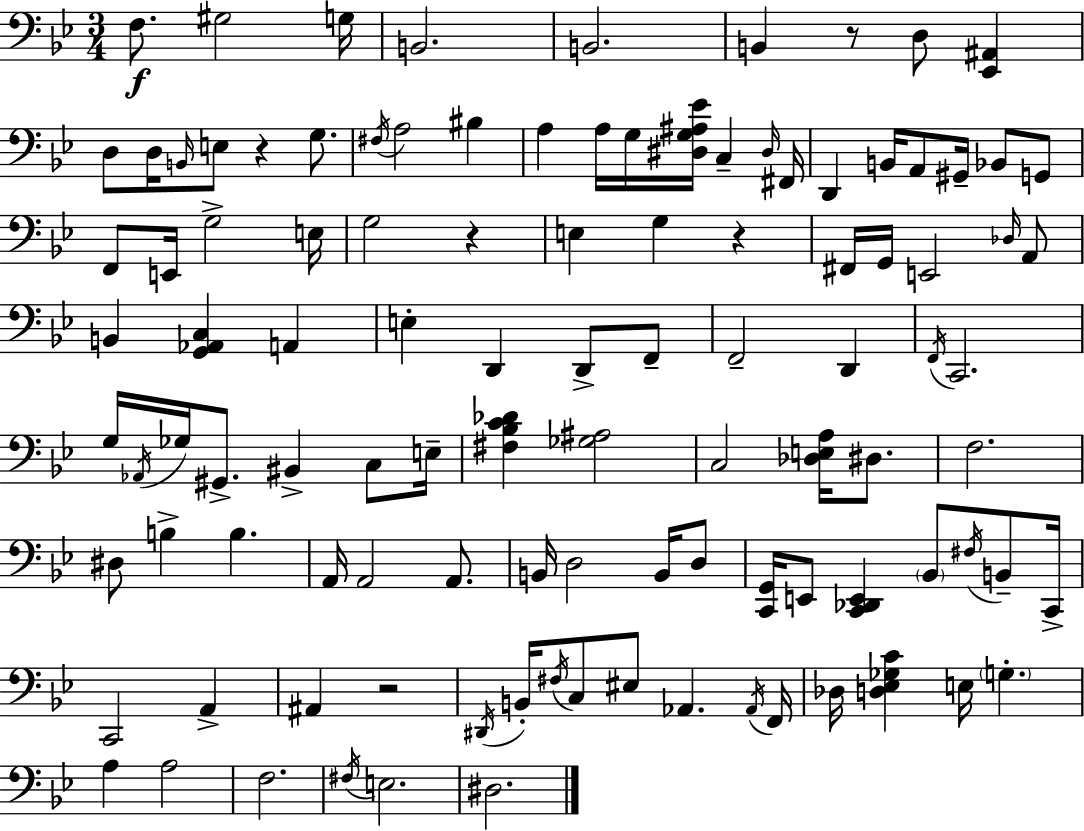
F3/e. G#3/h G3/s B2/h. B2/h. B2/q R/e D3/e [Eb2,A#2]/q D3/e D3/s {B2/s} E3/e R/q G3/e. {F#3/s} A3/h B#3/q A3/q A3/s G3/s [D#3,G3,A#3,Eb4]/s C3/q {D#3/s} F#2/s D2/q B2/s A2/e G#2/s Bb2/e G2/e F2/e E2/s G3/h E3/s G3/h R/q E3/q G3/q R/q F#2/s G2/s E2/h {Db3/s} A2/e B2/q [G2,Ab2,C3]/q A2/q E3/q D2/q D2/e F2/e F2/h D2/q {F2/s} C2/h. G3/s {Ab2/s} Gb3/s G#2/e. B#2/q C3/e E3/s [F#3,Bb3,C4,Db4]/q [Gb3,A#3]/h C3/h [Db3,E3,A3]/s D#3/e. F3/h. D#3/e B3/q B3/q. A2/s A2/h A2/e. B2/s D3/h B2/s D3/e [C2,G2]/s E2/e [C2,Db2,E2]/q Bb2/e {F#3/s} B2/e C2/s C2/h A2/q A#2/q R/h {D#2/s} B2/s {F#3/s} C3/e E#3/e Ab2/q. {Ab2/s} F2/s Db3/s [D3,Eb3,Gb3,C4]/q E3/s G3/q. A3/q A3/h F3/h. {F#3/s} E3/h. D#3/h.